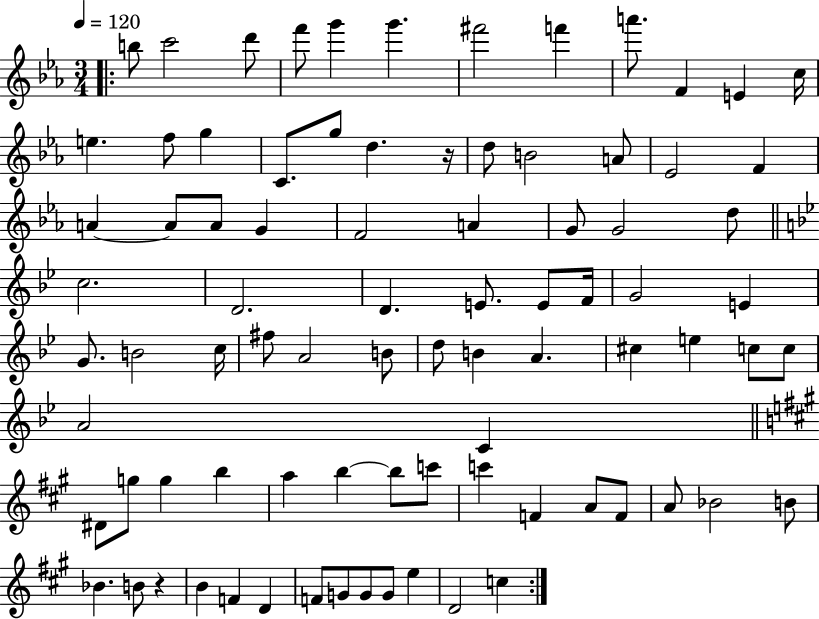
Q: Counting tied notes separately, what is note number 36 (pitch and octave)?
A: E4